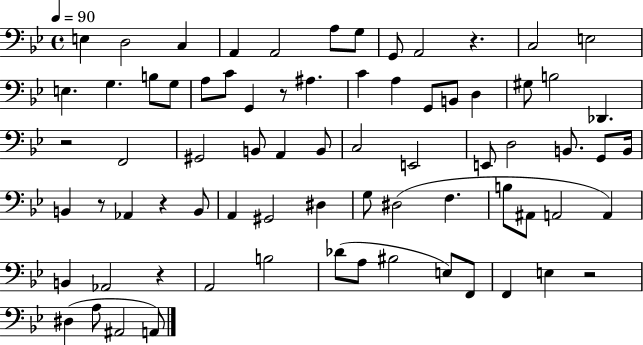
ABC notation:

X:1
T:
M:C
L:1/8
Q:1/4=90
K:Bb clef=bass
=E,2 D,4 C,2 | A,,2 A,,4 A, G, | G,, A,,4 z3 | C,4 =E,4 |
=E,3 G,3 =B, G, | A, C G,,2 z ^A,3 | C2 A,2 G,, =B,, D,2 | ^G, =B,4 _D,,3 |
z4 F,,4 | ^G,,4 =B,, A,,2 =B,, | C,4 =E,,4 | =E,, D,4 =B,,3/2 G,, =B,,/2 |
=B,,2 z _A,,2 z2 =B,, | A,,2 ^G,,4 ^D,2 | G, (^D,4 F,3 | =B, ^A,, =A,,4 =A,,2) |
=B,,2 _A,,4 z2 | A,,4 =B,4 | (_D A, ^B,4 =E,) F,, | F,,2 =E,2 z4 |
(^D,2 A, ^A,,4 =A,,) |]